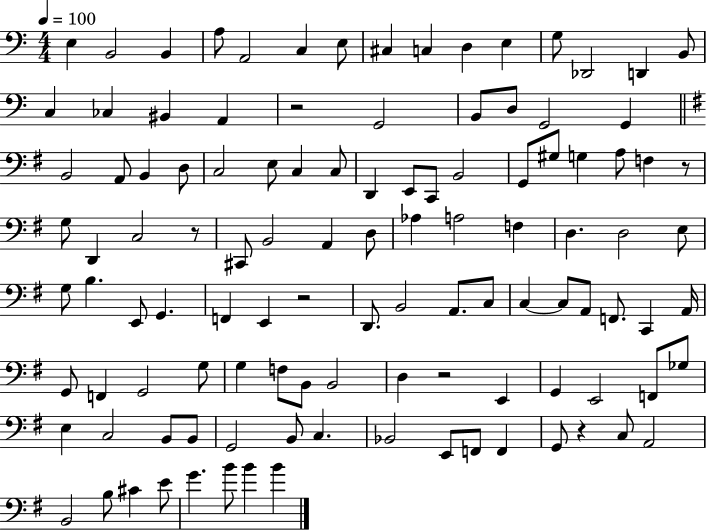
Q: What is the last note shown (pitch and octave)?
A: B4